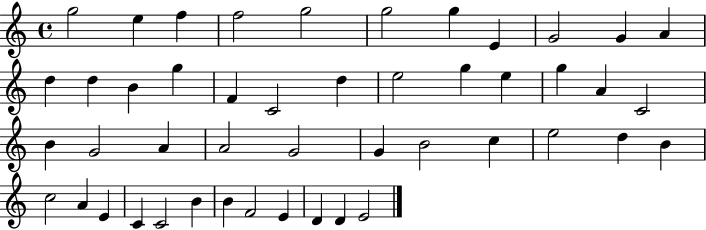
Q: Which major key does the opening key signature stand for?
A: C major